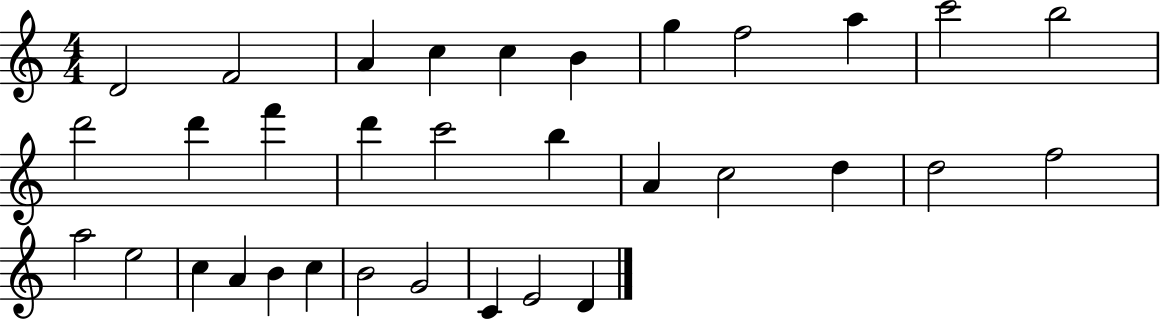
X:1
T:
M:4/4
L:1/8
K:C
D4 F4 | A2 c2 c2 B2 | g2 f4 a2 | c'4 b4 |
d'4 d'2 f'2 | d'2 c'4 b2 | A2 c4 d2 | d4 f4 |
a4 e4 | c2 A2 B2 c2 | B4 G4 | C2 E4 D2 |]